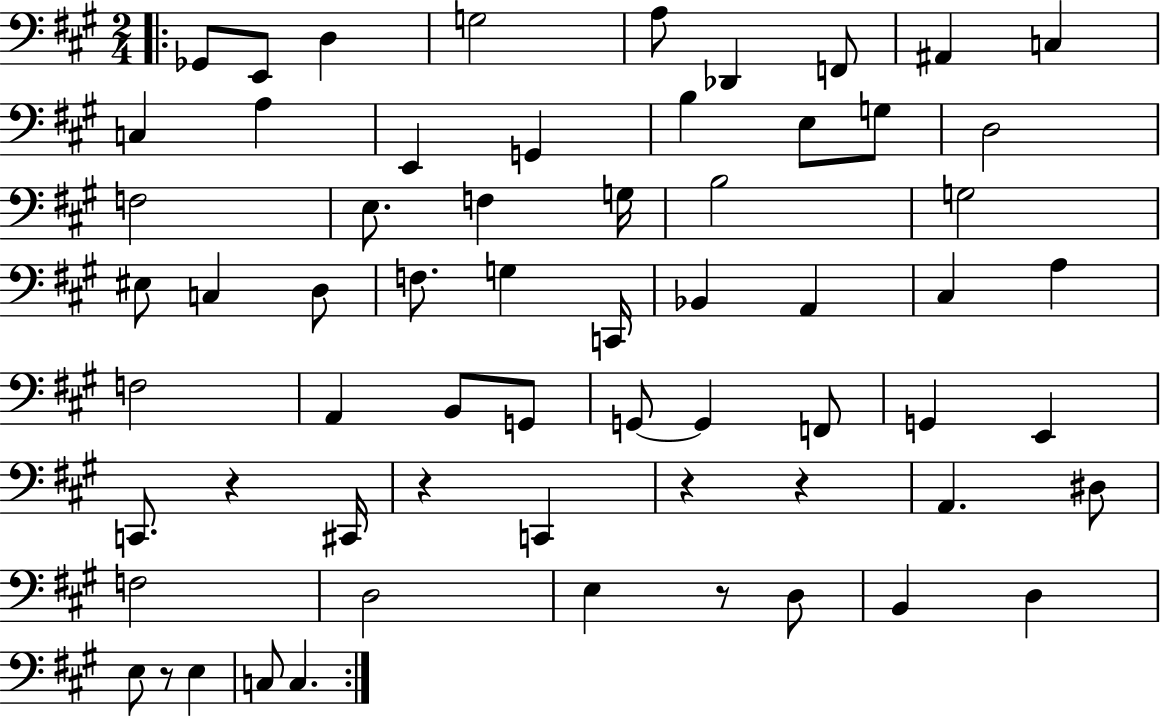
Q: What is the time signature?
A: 2/4